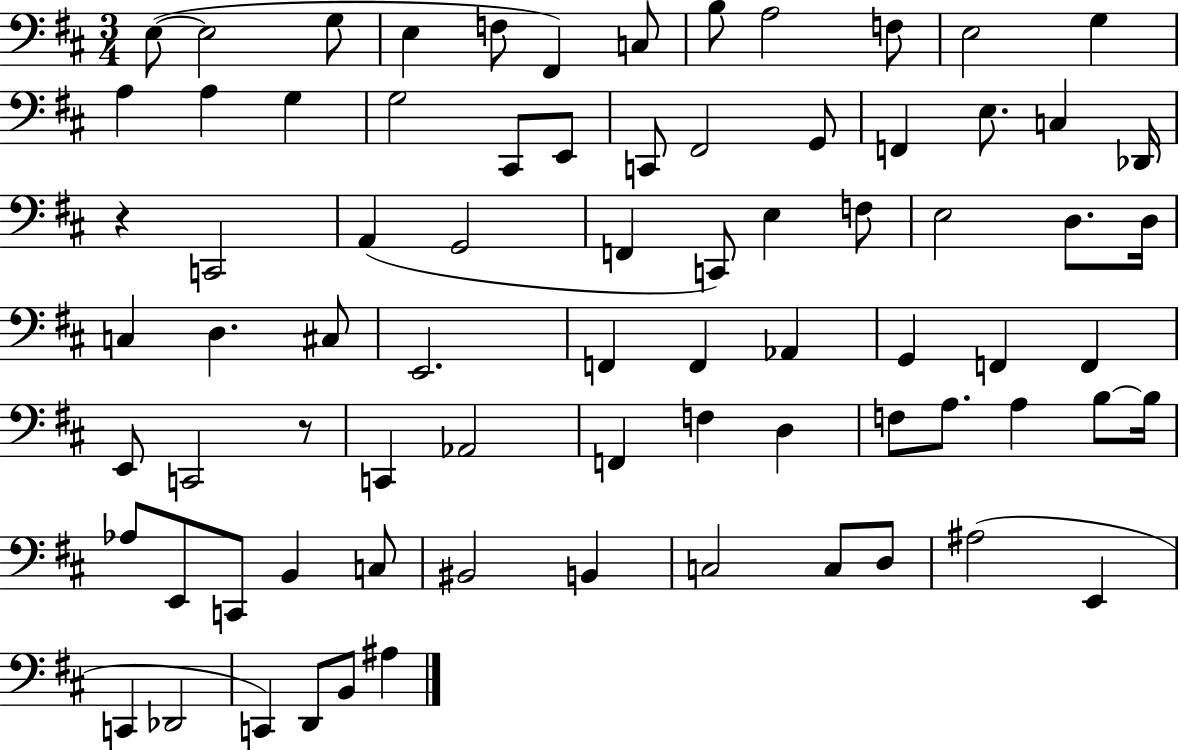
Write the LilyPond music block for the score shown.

{
  \clef bass
  \numericTimeSignature
  \time 3/4
  \key d \major
  e8~( e2 g8 | e4 f8 fis,4) c8 | b8 a2 f8 | e2 g4 | \break a4 a4 g4 | g2 cis,8 e,8 | c,8 fis,2 g,8 | f,4 e8. c4 des,16 | \break r4 c,2 | a,4( g,2 | f,4 c,8) e4 f8 | e2 d8. d16 | \break c4 d4. cis8 | e,2. | f,4 f,4 aes,4 | g,4 f,4 f,4 | \break e,8 c,2 r8 | c,4 aes,2 | f,4 f4 d4 | f8 a8. a4 b8~ b16 | \break aes8 e,8 c,8 b,4 c8 | bis,2 b,4 | c2 c8 d8 | ais2( e,4 | \break c,4 des,2 | c,4) d,8 b,8 ais4 | \bar "|."
}